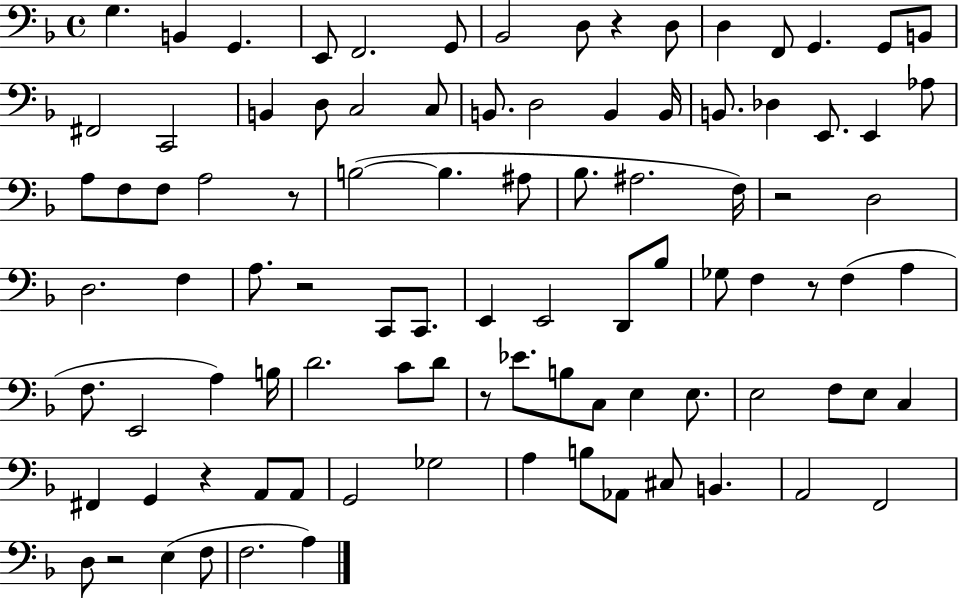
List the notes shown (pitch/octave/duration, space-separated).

G3/q. B2/q G2/q. E2/e F2/h. G2/e Bb2/h D3/e R/q D3/e D3/q F2/e G2/q. G2/e B2/e F#2/h C2/h B2/q D3/e C3/h C3/e B2/e. D3/h B2/q B2/s B2/e. Db3/q E2/e. E2/q Ab3/e A3/e F3/e F3/e A3/h R/e B3/h B3/q. A#3/e Bb3/e. A#3/h. F3/s R/h D3/h D3/h. F3/q A3/e. R/h C2/e C2/e. E2/q E2/h D2/e Bb3/e Gb3/e F3/q R/e F3/q A3/q F3/e. E2/h A3/q B3/s D4/h. C4/e D4/e R/e Eb4/e. B3/e C3/e E3/q E3/e. E3/h F3/e E3/e C3/q F#2/q G2/q R/q A2/e A2/e G2/h Gb3/h A3/q B3/e Ab2/e C#3/e B2/q. A2/h F2/h D3/e R/h E3/q F3/e F3/h. A3/q